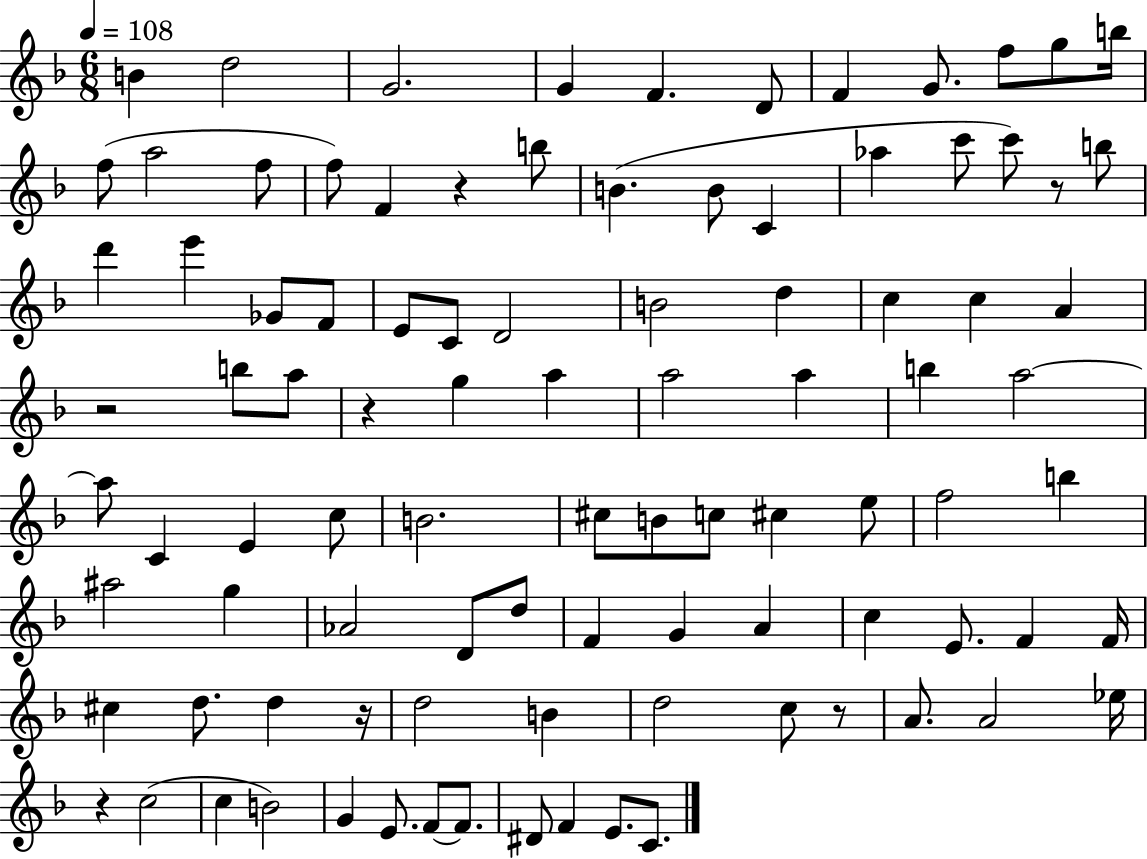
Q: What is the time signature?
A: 6/8